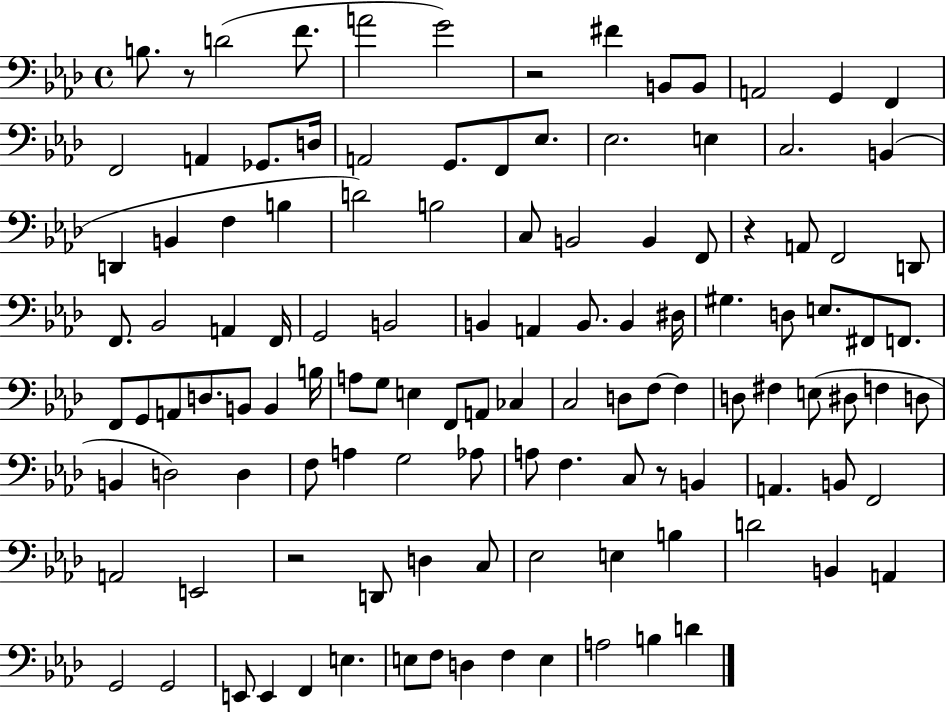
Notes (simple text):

B3/e. R/e D4/h F4/e. A4/h G4/h R/h F#4/q B2/e B2/e A2/h G2/q F2/q F2/h A2/q Gb2/e. D3/s A2/h G2/e. F2/e Eb3/e. Eb3/h. E3/q C3/h. B2/q D2/q B2/q F3/q B3/q D4/h B3/h C3/e B2/h B2/q F2/e R/q A2/e F2/h D2/e F2/e. Bb2/h A2/q F2/s G2/h B2/h B2/q A2/q B2/e. B2/q D#3/s G#3/q. D3/e E3/e. F#2/e F2/e. F2/e G2/e A2/e D3/e. B2/e B2/q B3/s A3/e G3/e E3/q F2/e A2/e Cb3/q C3/h D3/e F3/e F3/q D3/e F#3/q E3/e D#3/e F3/q D3/e B2/q D3/h D3/q F3/e A3/q G3/h Ab3/e A3/e F3/q. C3/e R/e B2/q A2/q. B2/e F2/h A2/h E2/h R/h D2/e D3/q C3/e Eb3/h E3/q B3/q D4/h B2/q A2/q G2/h G2/h E2/e E2/q F2/q E3/q. E3/e F3/e D3/q F3/q E3/q A3/h B3/q D4/q